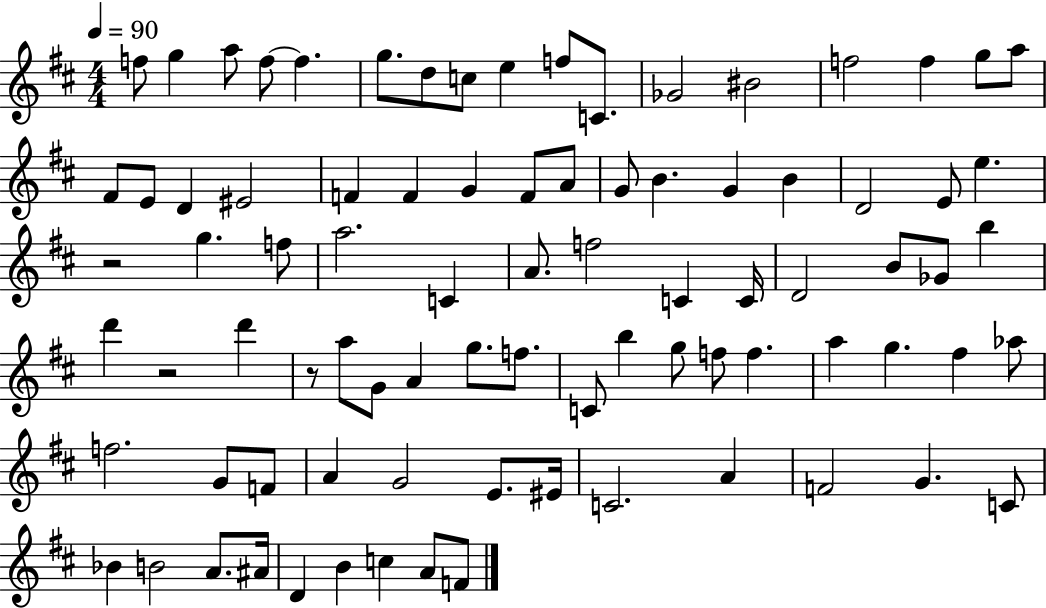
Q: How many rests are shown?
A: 3